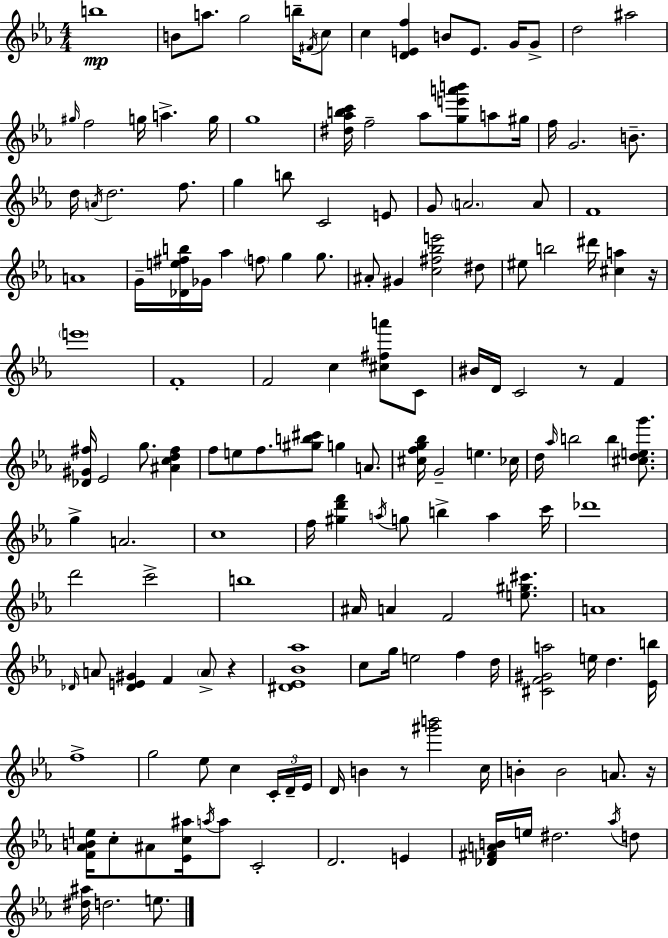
X:1
T:
M:4/4
L:1/8
K:Eb
!mp!=b8 | =B =a3/2 g4 !tenuto!=b/2 {/^F/2} c | c2 [D=Ef]2 =B =E3/2 G/2 !accent!G | d4 ^a4 |
{^g/2} f4 =g/2 !accent!=a3 =g/2 | g8 | [^da=bc']/2 !tenuto!f4 a [g=e'=a'=b'] =a ^g/2 | f/2 G6 !tenuto!=B3/2 |
d/2 {/=A/2} d6 f3/2 | g2 =b C4 =E | G =A6 =A | F8 |
=A8 | !tenuto!G/2 [_D=e^f=b]/2 _G/2 a2 =f =g2 =g3/2 | .^A ^G2 [c^fb=e']4 ^d | ^e =b4 ^d'/2 [^c=a]2 z/2 |
=e'8 | .F8 | F4 c2 [^c^f=a'] =C | ^B/2 D/2 C4 z F2 |
[_D^G^f]/2 E4 =g3/2 [^Ac=d^f]2 | f =e f3/2 [^g=b^c'] =g2 =A3/2 | [^cfgb]/2 !tenuto!G4 =e3 _c/2 | d/2 {a/2} =b4 =b2 [^cd=eg']3/2 |
!accent!g2 =A6 | c8 | f/2 [^gd'f']2 {/=a/2} =g !accent!=b2 =a2 c'/2 | _d'8 |
d'4 !accent!c'4 | =b8 | ^A/2 =A2 F4 [=e^g^c']3/2 | =A8 |
{_D/2} =A [_D=E^G]2 F2 !accent!=A z2 | [^DEBa]8 | c g/2 =e4 f2 d/2 | [^CF^G=a]4 =e/2 d3 [_E=b]/2 |
!accent!f8 | g4 e c2 (3.C/2 !tenuto!D/2 E/2 | D/2 =B2 z [^g'=b']4 c/2 | .=B2 =B4 =A3/2 z/2 |
[FA=B=e]/2 .c ^A [_Ec^a]/2 {/=a/2} =a .C4 | D6 =E2 | [_D^F=A=B]/2 =e/2 ^d6 {/_a/2} =d | [^d^a]/2 =d6 =e3/2 |]